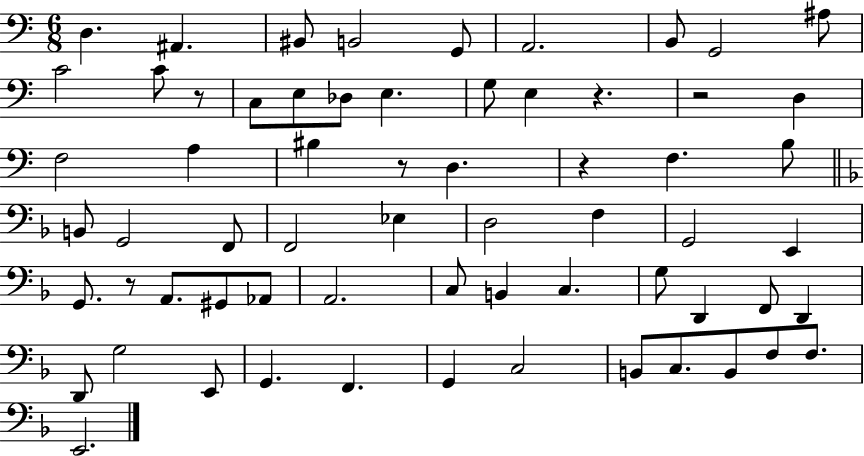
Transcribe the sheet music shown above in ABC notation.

X:1
T:
M:6/8
L:1/8
K:C clef=bass
D,3 ^A,,3 | ^B,, =B,,4 G,, | A,,6 | B,, G,,4 ^A, |
C4 C z | C, E, _D, E,3 | G, E,2 z3 | z4 D,2 |
F,4 A,2 | ^B,2 z D,3 | z2 F,3 B, ||
K:Dm clef=bass
=B,, G,,4 F,, | F,,4 _E,2 | D,4 F,2 | G,,4 E,,2 |
G,,3/2 z A,,3/2 ^G,, _A,, | A,,6 | C, =B,,2 C,3 | G, D,,2 F,, D,,2 |
D,, G,4 E,, | G,,3 F,,3 | G,,2 C,4 | =B,, C,3/2 =B,, F, F,3/2 |
E,,6 |]